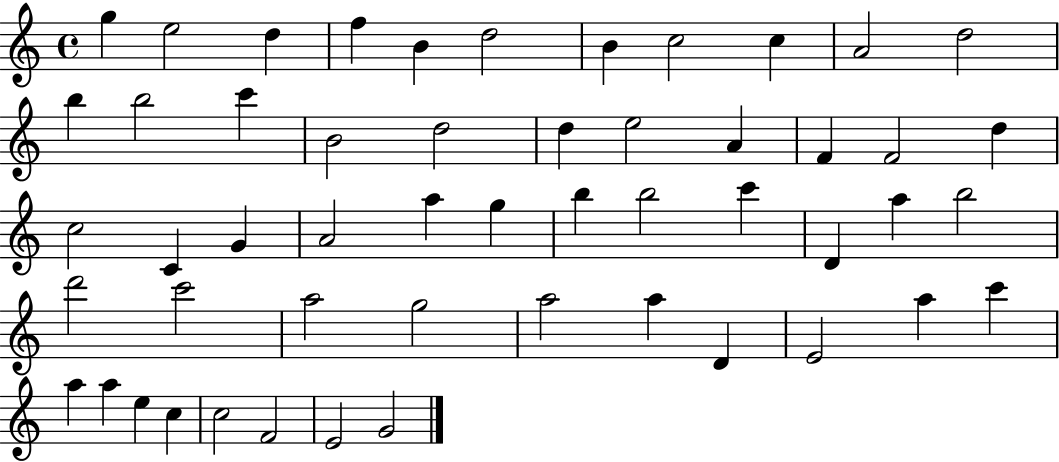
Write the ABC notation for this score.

X:1
T:
M:C
L:1/8
K:C
g2 e4 d2 | f2 B2 d4 | B2 c4 c2 | A4 d4 |
b2 b4 c'2 | B4 d4 | d2 e4 A2 | F2 F4 d2 |
c4 C2 G2 | A4 a2 g2 | b2 b4 c'2 | D2 a2 b4 |
d'4 c'4 | a4 g4 | a4 a2 D2 | E4 a2 c'2 |
a2 a2 e2 c2 | c4 F4 | E4 G4 |]